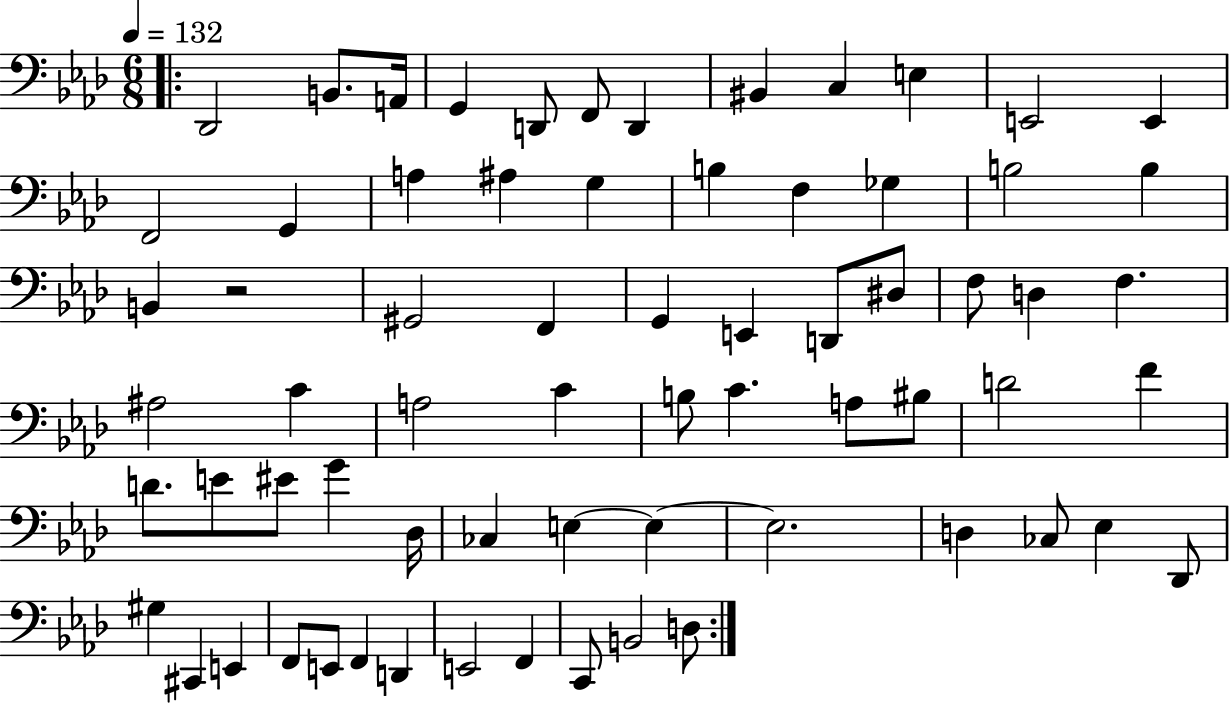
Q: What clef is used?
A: bass